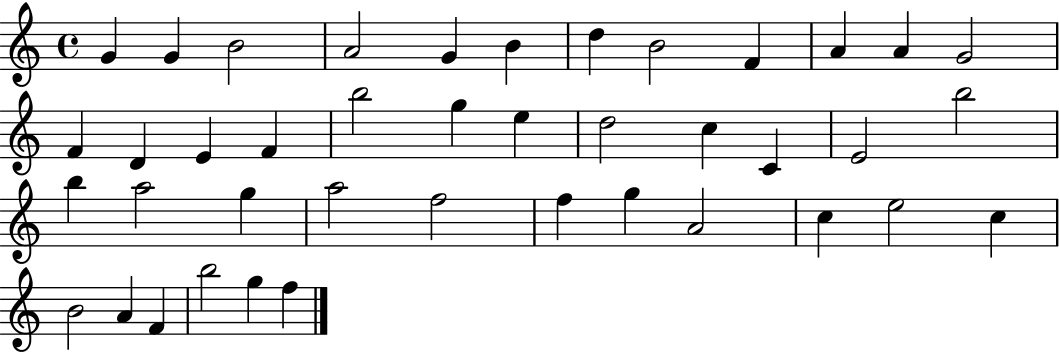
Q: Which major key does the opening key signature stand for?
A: C major